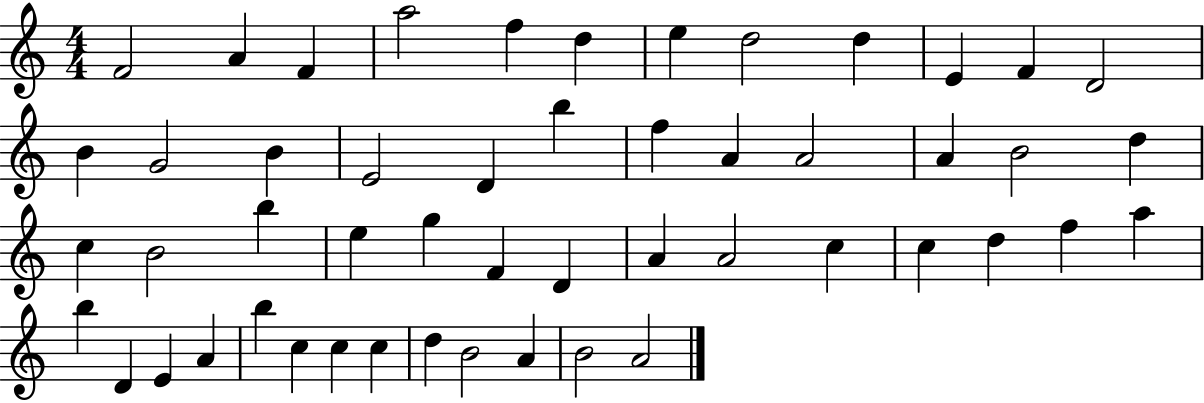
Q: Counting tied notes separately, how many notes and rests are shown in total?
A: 51